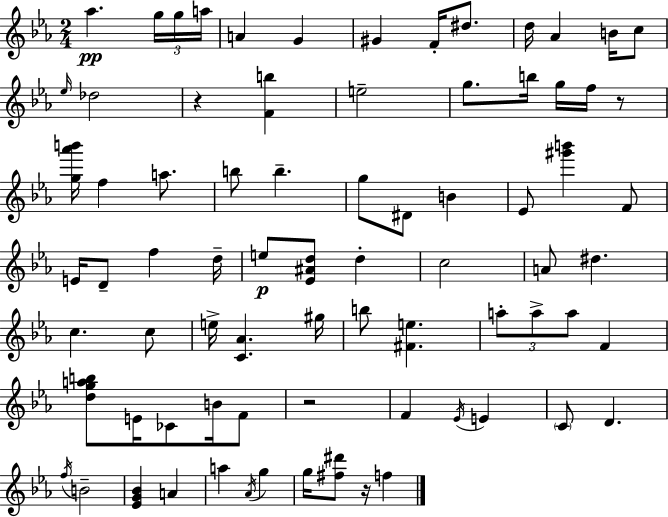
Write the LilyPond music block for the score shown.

{
  \clef treble
  \numericTimeSignature
  \time 2/4
  \key ees \major
  aes''4.\pp \tuplet 3/2 { g''16 g''16 a''16 } | a'4 g'4 | gis'4 f'16-. dis''8. | d''16 aes'4 b'16 c''8 | \break \grace { ees''16 } des''2 | r4 <f' b''>4 | e''2-- | g''8. b''16 g''16 f''16 r8 | \break <g'' aes''' b'''>16 f''4 a''8. | b''8 b''4.-- | g''8 dis'8 b'4 | ees'8 <gis''' b'''>4 f'8 | \break e'16 d'8-- f''4 d''16-- | e''8\p <ees' ais' d''>8 d''4-. | c''2 | a'8 dis''4. | \break c''4. c''8 | e''16-> <c' aes'>4. gis''16 | b''8 <fis' e''>4. | \tuplet 3/2 { a''8-. a''8-> a''8 } f'4 | \break <d'' g'' a'' b''>8 e'16 ces'8 b'16 f'8 | r2 | f'4 \acciaccatura { ees'16 } e'4 | \parenthesize c'8 d'4. | \break \acciaccatura { f''16 } b'2-- | <ees' g' bes'>4 a'4 | a''4 \acciaccatura { aes'16 } g''4 | g''16 <fis'' dis'''>8 r16 f''4 | \break \bar "|."
}